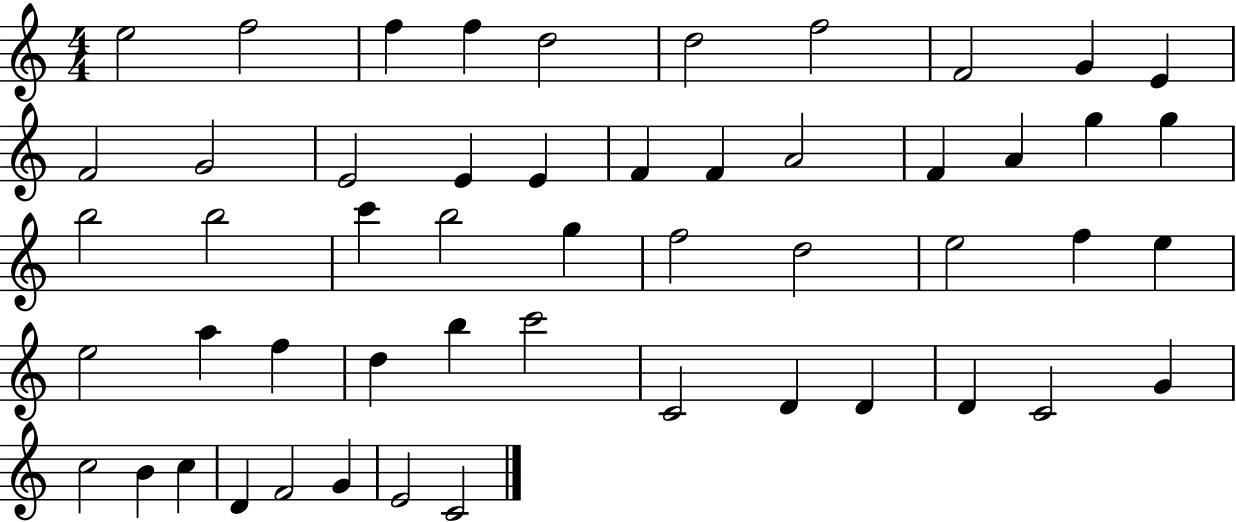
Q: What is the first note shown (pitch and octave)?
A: E5